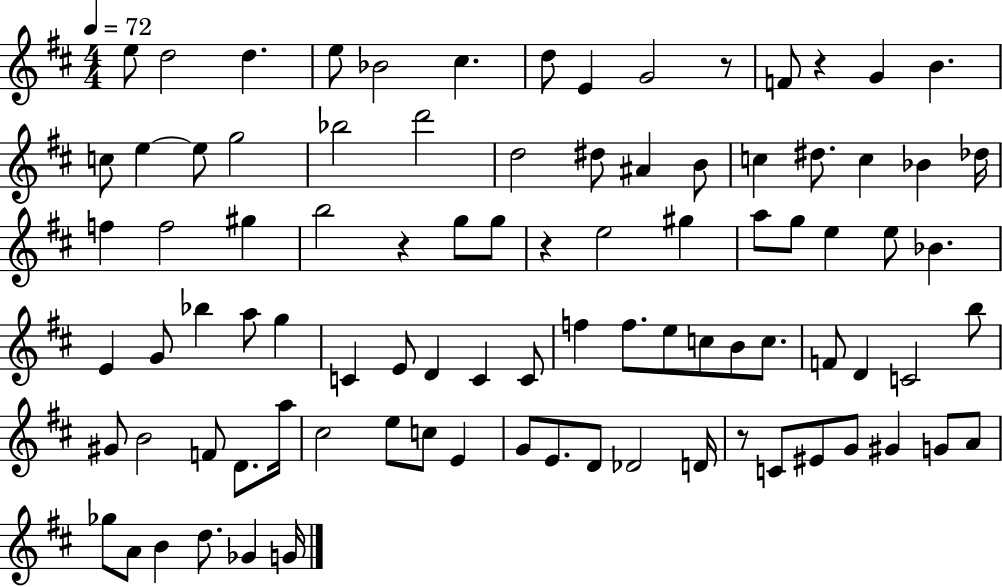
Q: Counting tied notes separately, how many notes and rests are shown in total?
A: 91